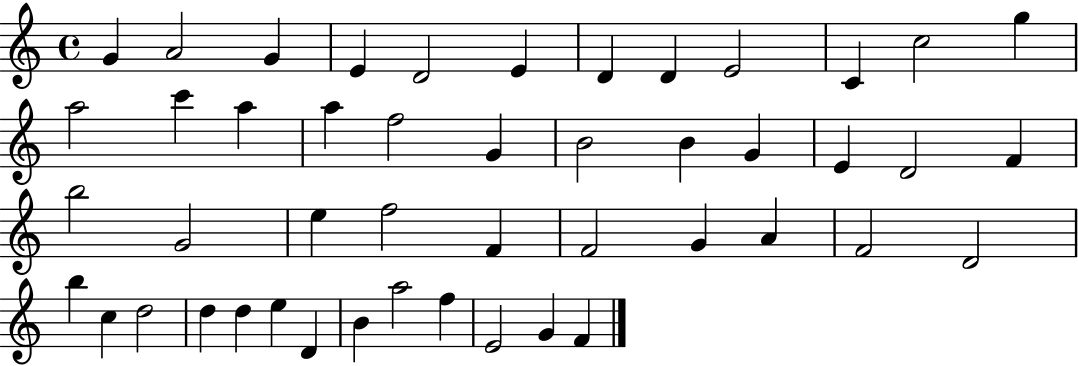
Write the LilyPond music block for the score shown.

{
  \clef treble
  \time 4/4
  \defaultTimeSignature
  \key c \major
  g'4 a'2 g'4 | e'4 d'2 e'4 | d'4 d'4 e'2 | c'4 c''2 g''4 | \break a''2 c'''4 a''4 | a''4 f''2 g'4 | b'2 b'4 g'4 | e'4 d'2 f'4 | \break b''2 g'2 | e''4 f''2 f'4 | f'2 g'4 a'4 | f'2 d'2 | \break b''4 c''4 d''2 | d''4 d''4 e''4 d'4 | b'4 a''2 f''4 | e'2 g'4 f'4 | \break \bar "|."
}